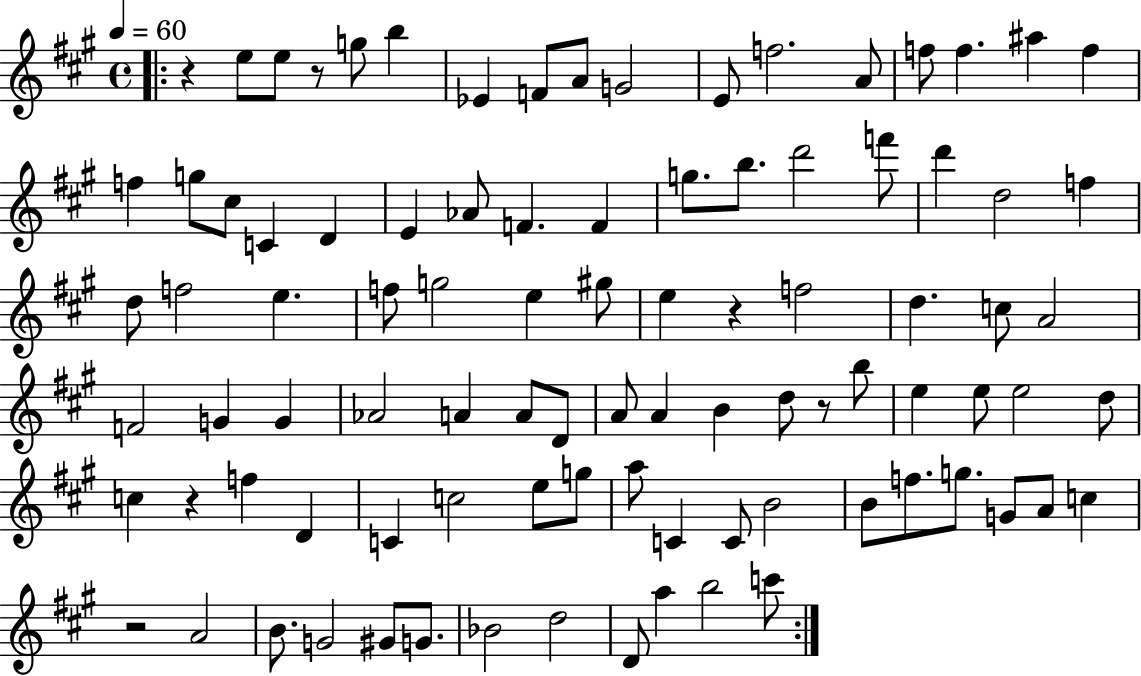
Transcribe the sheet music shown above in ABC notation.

X:1
T:
M:C
L:1/8
Q:1/4=60
K:A
|: z2 e e z =g b2 | _E2 =F A =G4 | E =f6 A | =f =f3 ^a2 =f2 |
=f2 =g c =C2 D2 | E2 _A =F3 =F2 | =g3/2 b3/2 d'4 =f' | d'2 d4 =f2 |
d =f4 e3 | =f =g4 e2 ^g | e2 z2 =f4 | d3 =c A4 |
=F4 =G2 =G2 | _A4 =A2 =A D | A A2 B2 d z b | e2 e e4 d |
=c2 z2 =f2 D2 | =C2 =c4 e =g | a =C2 =C B4 | B =f3/2 =g3/2 =G A =c2 |
z4 A4 | B3/2 =G4 ^G =G3/2 | _B4 d4 | D a2 b4 =c' :|